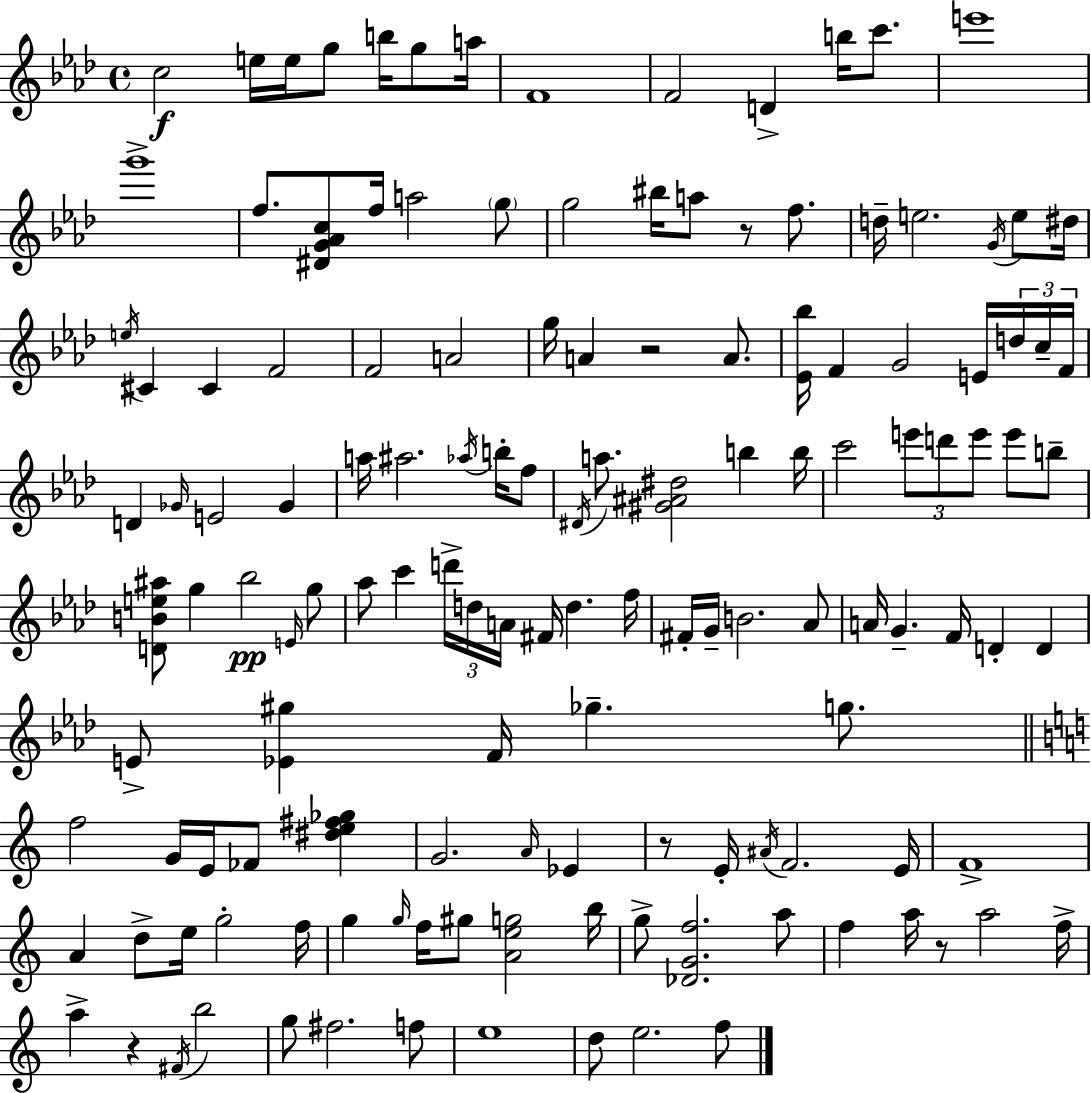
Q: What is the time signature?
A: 4/4